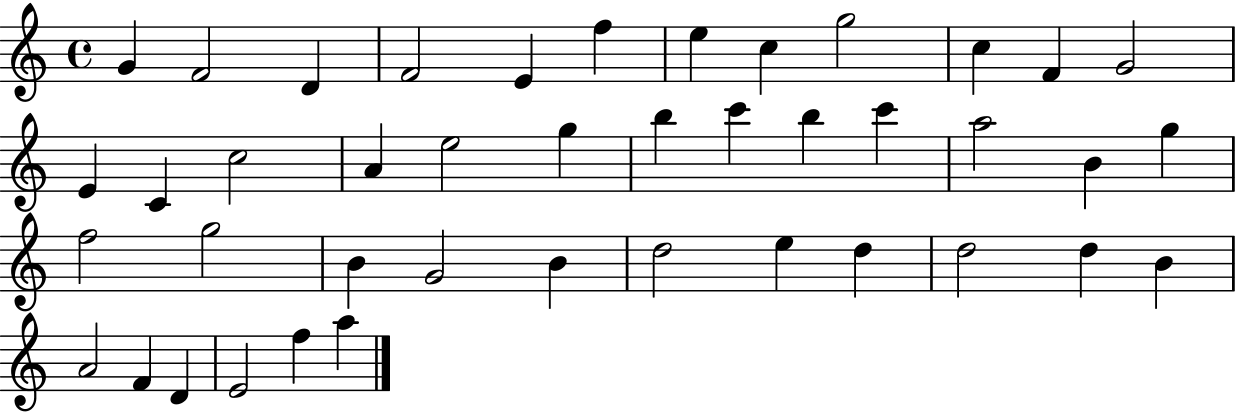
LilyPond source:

{
  \clef treble
  \time 4/4
  \defaultTimeSignature
  \key c \major
  g'4 f'2 d'4 | f'2 e'4 f''4 | e''4 c''4 g''2 | c''4 f'4 g'2 | \break e'4 c'4 c''2 | a'4 e''2 g''4 | b''4 c'''4 b''4 c'''4 | a''2 b'4 g''4 | \break f''2 g''2 | b'4 g'2 b'4 | d''2 e''4 d''4 | d''2 d''4 b'4 | \break a'2 f'4 d'4 | e'2 f''4 a''4 | \bar "|."
}